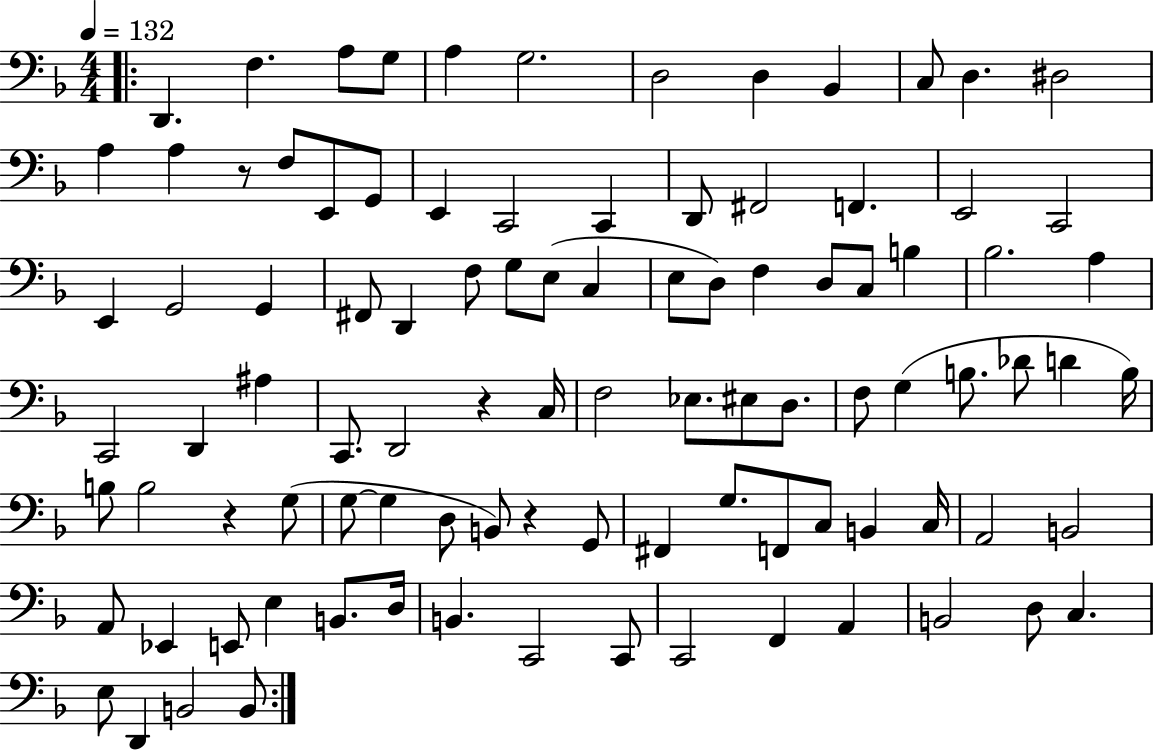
X:1
T:
M:4/4
L:1/8
Q:1/4=132
K:F clef=bass
|: D,,3 F,3 A, G, | A,2 G,6 | D,4 D,2 B,,2 | C, D,3 ^D,4 |
A,2 A,2 z F, E,, G,, | E,,2 C,,4 C,,2 | D,, ^F,,4 =F,,3 | E,,4 C,,4 |
E,,2 G,,4 G,,2 | ^F,, D,,2 =F, G, (E, C,2 | E, D,) F,2 D, C, =B,2 | B,6 A,2 |
C,,4 D,,2 ^A,2 | C,,3/2 D,,4 z2 C,/2 | F,4 _E,3/2 ^E, D,3/2 | F, (G,2 =B,3/2 _D =D2 =B,/2) |
=B, =B,4 z2 (G, | G,- G,2 D, =B,,) z2 G,, | ^F,,2 G,3/2 =F,, C, =B,,2 C,/2 | A,,4 =B,,4 |
A,, _E,,2 =E,, =E,2 =B,,3/2 D,/2 | =B,,3 C,,4 C,, | C,,4 F,,2 A,,2 | =B,,4 D, C,3 |
E, D,,2 =B,,4 =B,, :|